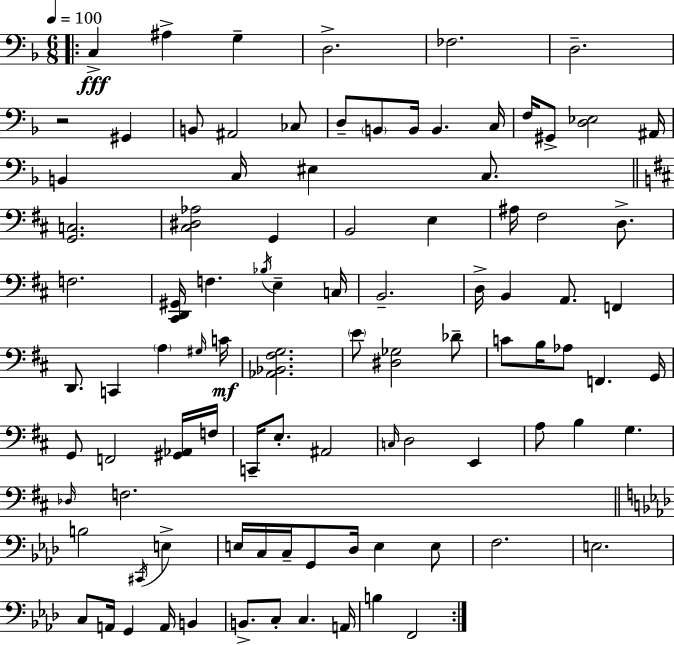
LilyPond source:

{
  \clef bass
  \numericTimeSignature
  \time 6/8
  \key d \minor
  \tempo 4 = 100
  \repeat volta 2 { \bar ".|:" c4->\fff ais4-> g4-- | d2.-> | fes2. | d2.-- | \break r2 gis,4 | b,8 ais,2 ces8 | d8-- \parenthesize b,8 b,16 b,4. c16 | f16 gis,8-> <d ees>2 ais,16 | \break b,4 c16 eis4 c8. | \bar "||" \break \key b \minor <g, c>2. | <cis dis aes>2 g,4 | b,2 e4 | ais16 fis2 d8.-> | \break f2. | <cis, d, gis,>16 f4. \acciaccatura { bes16 } e4-- c16 | b,2.-- | d16-> b,4 a,8. f,4 | \break d,8. c,4 \parenthesize a4 \grace { gis16 } c'16\mf | <aes, bes, fis g>2. | \parenthesize e'8 <dis ges>2 des'8-- | c'8 b16 aes8 f,4. g,16 | \break g,8 f,2 <gis, aes,>16 f16 | c,16-- e8.-. ais,2 | \grace { c16 } d2 e,4 | a8 b4 g4. | \break \grace { des16 } f2. | \bar "||" \break \key f \minor b2 \acciaccatura { cis,16 } e4-> | e16 c16 c16-- g,8 des16 e4 e8 | f2. | e2. | \break c8 a,16 g,4 a,16 b,4 | b,8.-> c8-. c4. a,16 | b4 f,2 | }
}